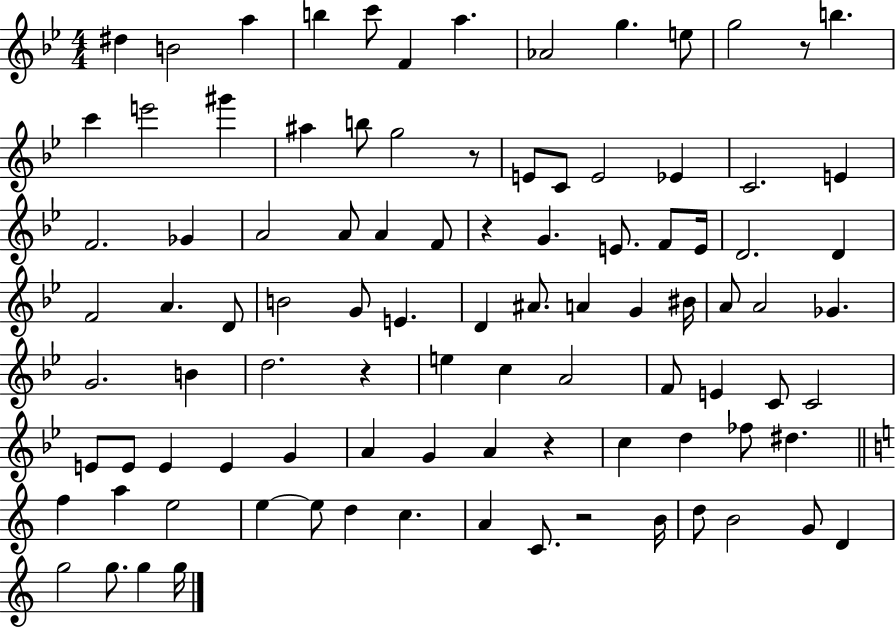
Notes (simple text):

D#5/q B4/h A5/q B5/q C6/e F4/q A5/q. Ab4/h G5/q. E5/e G5/h R/e B5/q. C6/q E6/h G#6/q A#5/q B5/e G5/h R/e E4/e C4/e E4/h Eb4/q C4/h. E4/q F4/h. Gb4/q A4/h A4/e A4/q F4/e R/q G4/q. E4/e. F4/e E4/s D4/h. D4/q F4/h A4/q. D4/e B4/h G4/e E4/q. D4/q A#4/e. A4/q G4/q B#4/s A4/e A4/h Gb4/q. G4/h. B4/q D5/h. R/q E5/q C5/q A4/h F4/e E4/q C4/e C4/h E4/e E4/e E4/q E4/q G4/q A4/q G4/q A4/q R/q C5/q D5/q Fb5/e D#5/q. F5/q A5/q E5/h E5/q E5/e D5/q C5/q. A4/q C4/e. R/h B4/s D5/e B4/h G4/e D4/q G5/h G5/e. G5/q G5/s